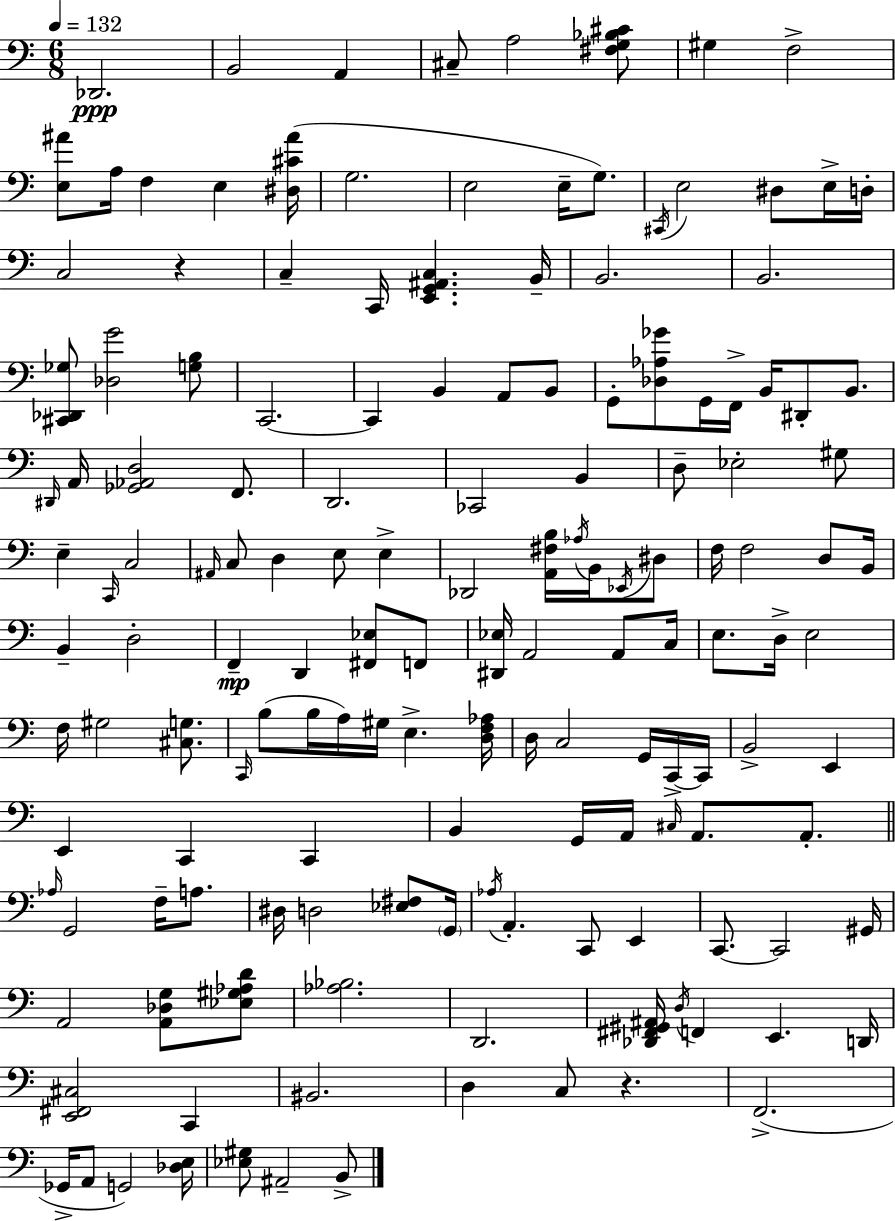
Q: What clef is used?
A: bass